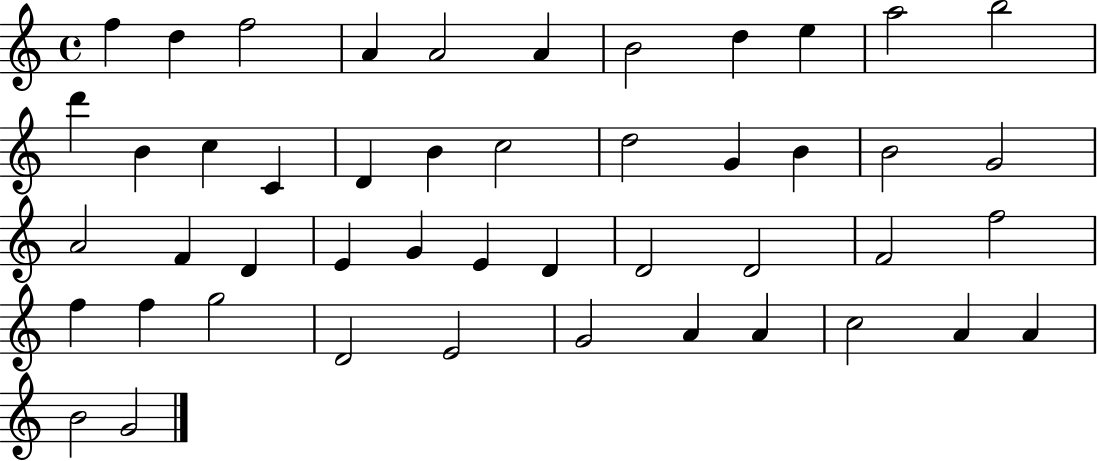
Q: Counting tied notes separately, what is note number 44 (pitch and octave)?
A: A4